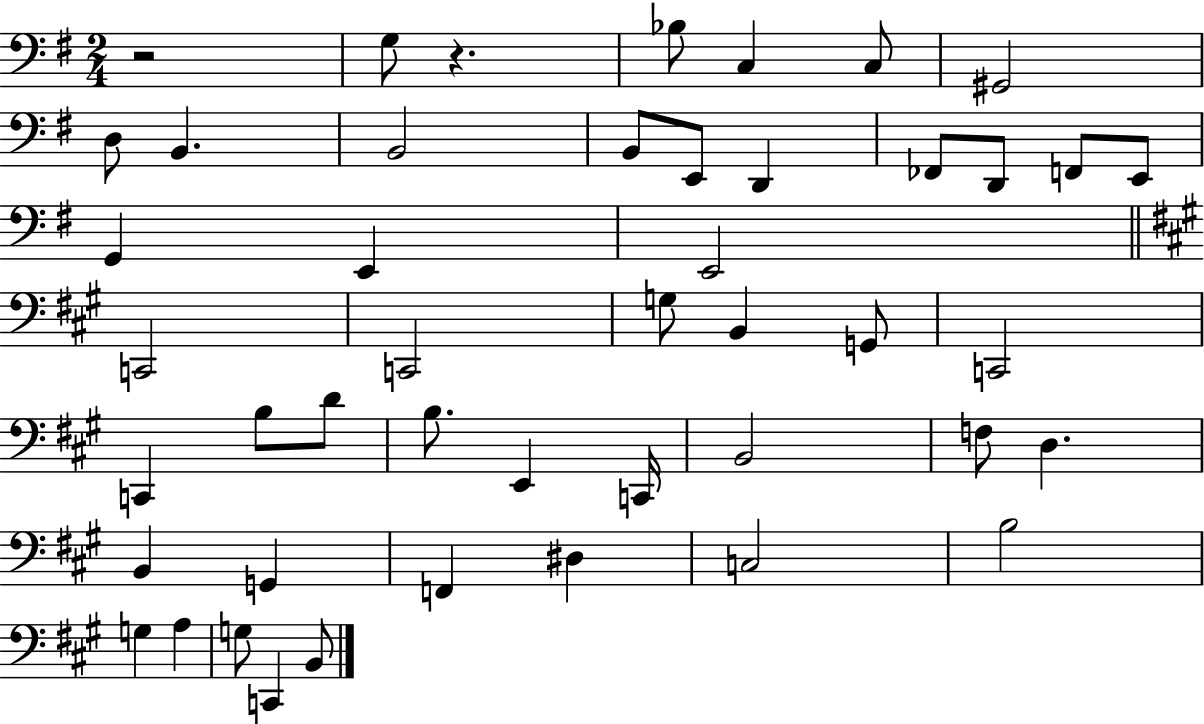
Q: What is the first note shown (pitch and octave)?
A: G3